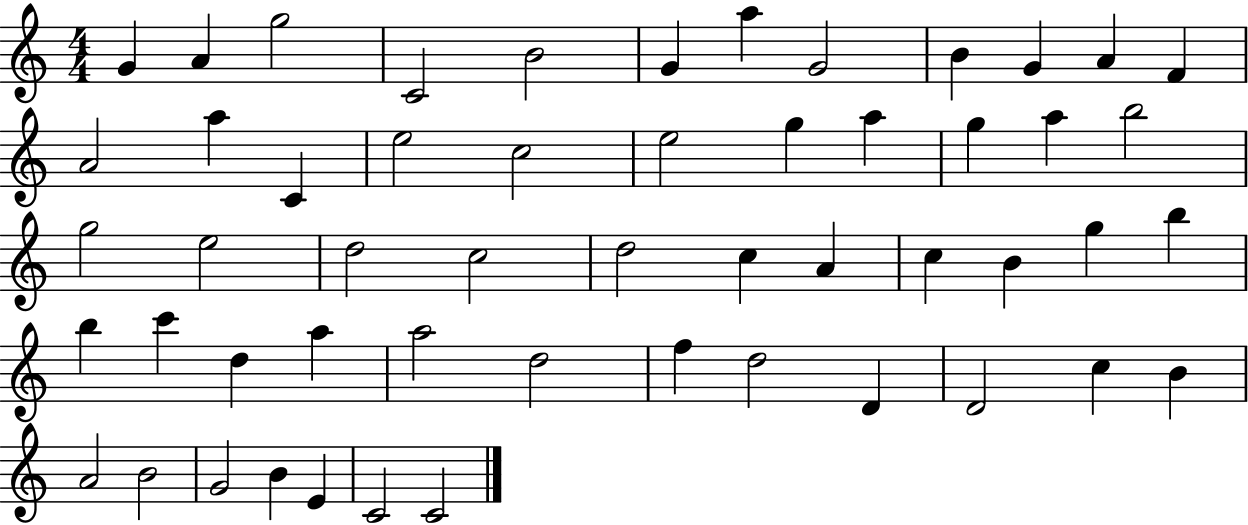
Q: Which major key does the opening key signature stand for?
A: C major